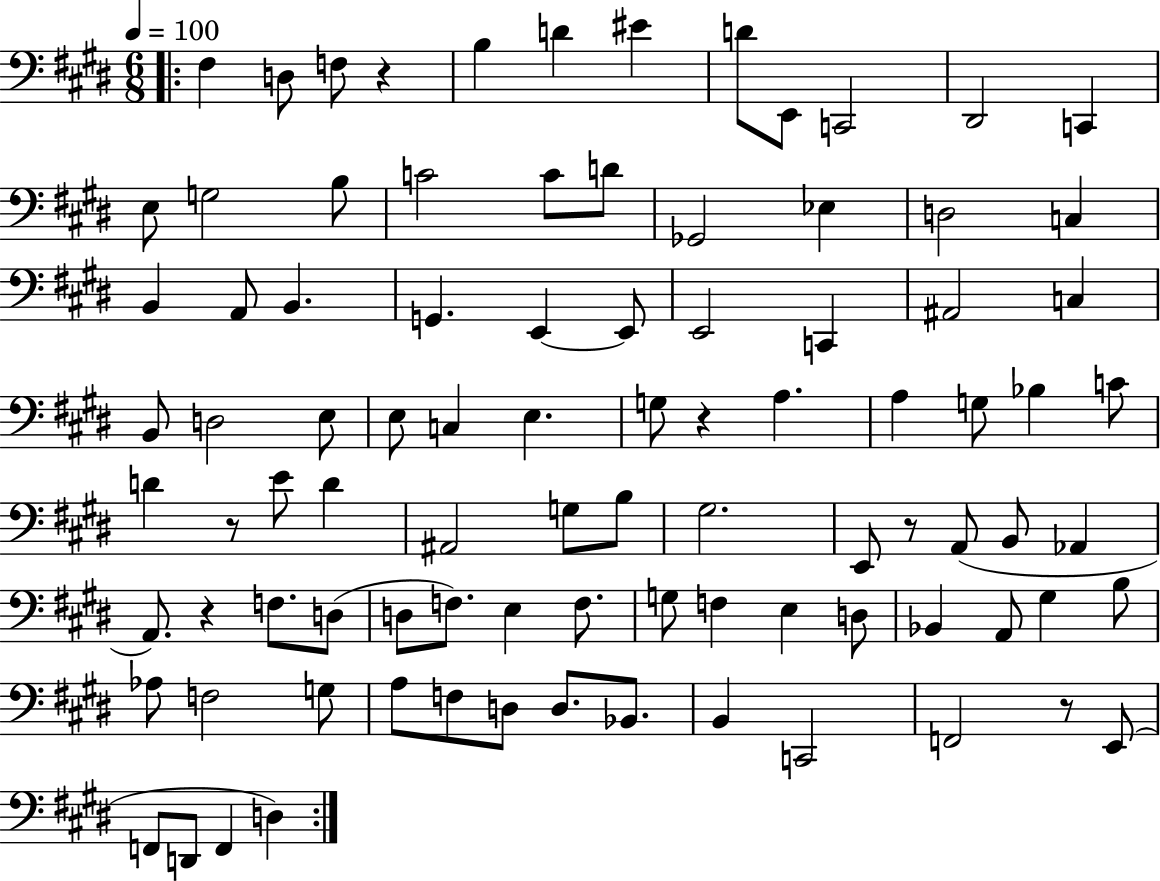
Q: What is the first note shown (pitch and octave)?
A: F#3